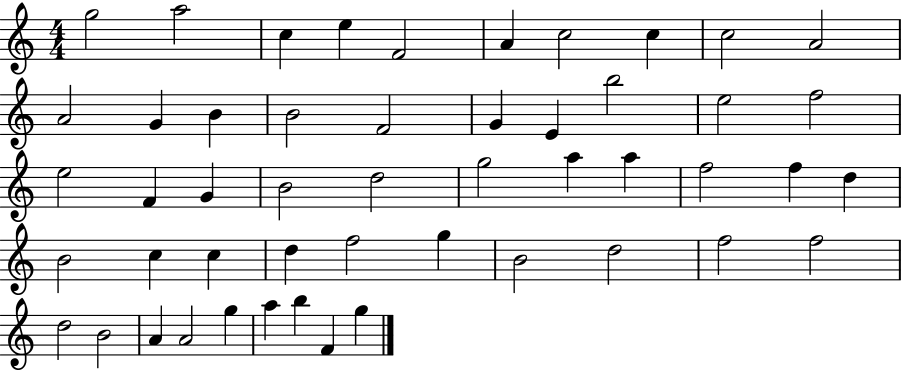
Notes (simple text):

G5/h A5/h C5/q E5/q F4/h A4/q C5/h C5/q C5/h A4/h A4/h G4/q B4/q B4/h F4/h G4/q E4/q B5/h E5/h F5/h E5/h F4/q G4/q B4/h D5/h G5/h A5/q A5/q F5/h F5/q D5/q B4/h C5/q C5/q D5/q F5/h G5/q B4/h D5/h F5/h F5/h D5/h B4/h A4/q A4/h G5/q A5/q B5/q F4/q G5/q